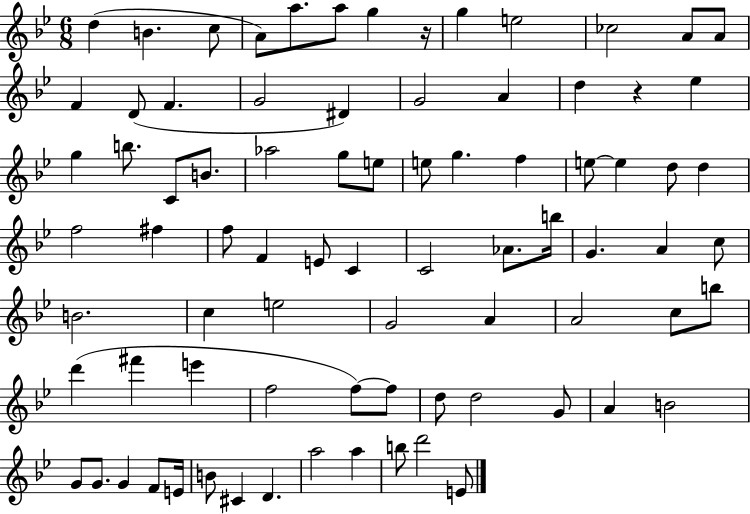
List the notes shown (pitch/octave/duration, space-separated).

D5/q B4/q. C5/e A4/e A5/e. A5/e G5/q R/s G5/q E5/h Cb5/h A4/e A4/e F4/q D4/e F4/q. G4/h D#4/q G4/h A4/q D5/q R/q Eb5/q G5/q B5/e. C4/e B4/e. Ab5/h G5/e E5/e E5/e G5/q. F5/q E5/e E5/q D5/e D5/q F5/h F#5/q F5/e F4/q E4/e C4/q C4/h Ab4/e. B5/s G4/q. A4/q C5/e B4/h. C5/q E5/h G4/h A4/q A4/h C5/e B5/e D6/q F#6/q E6/q F5/h F5/e F5/e D5/e D5/h G4/e A4/q B4/h G4/e G4/e. G4/q F4/e E4/s B4/e C#4/q D4/q. A5/h A5/q B5/e D6/h E4/e